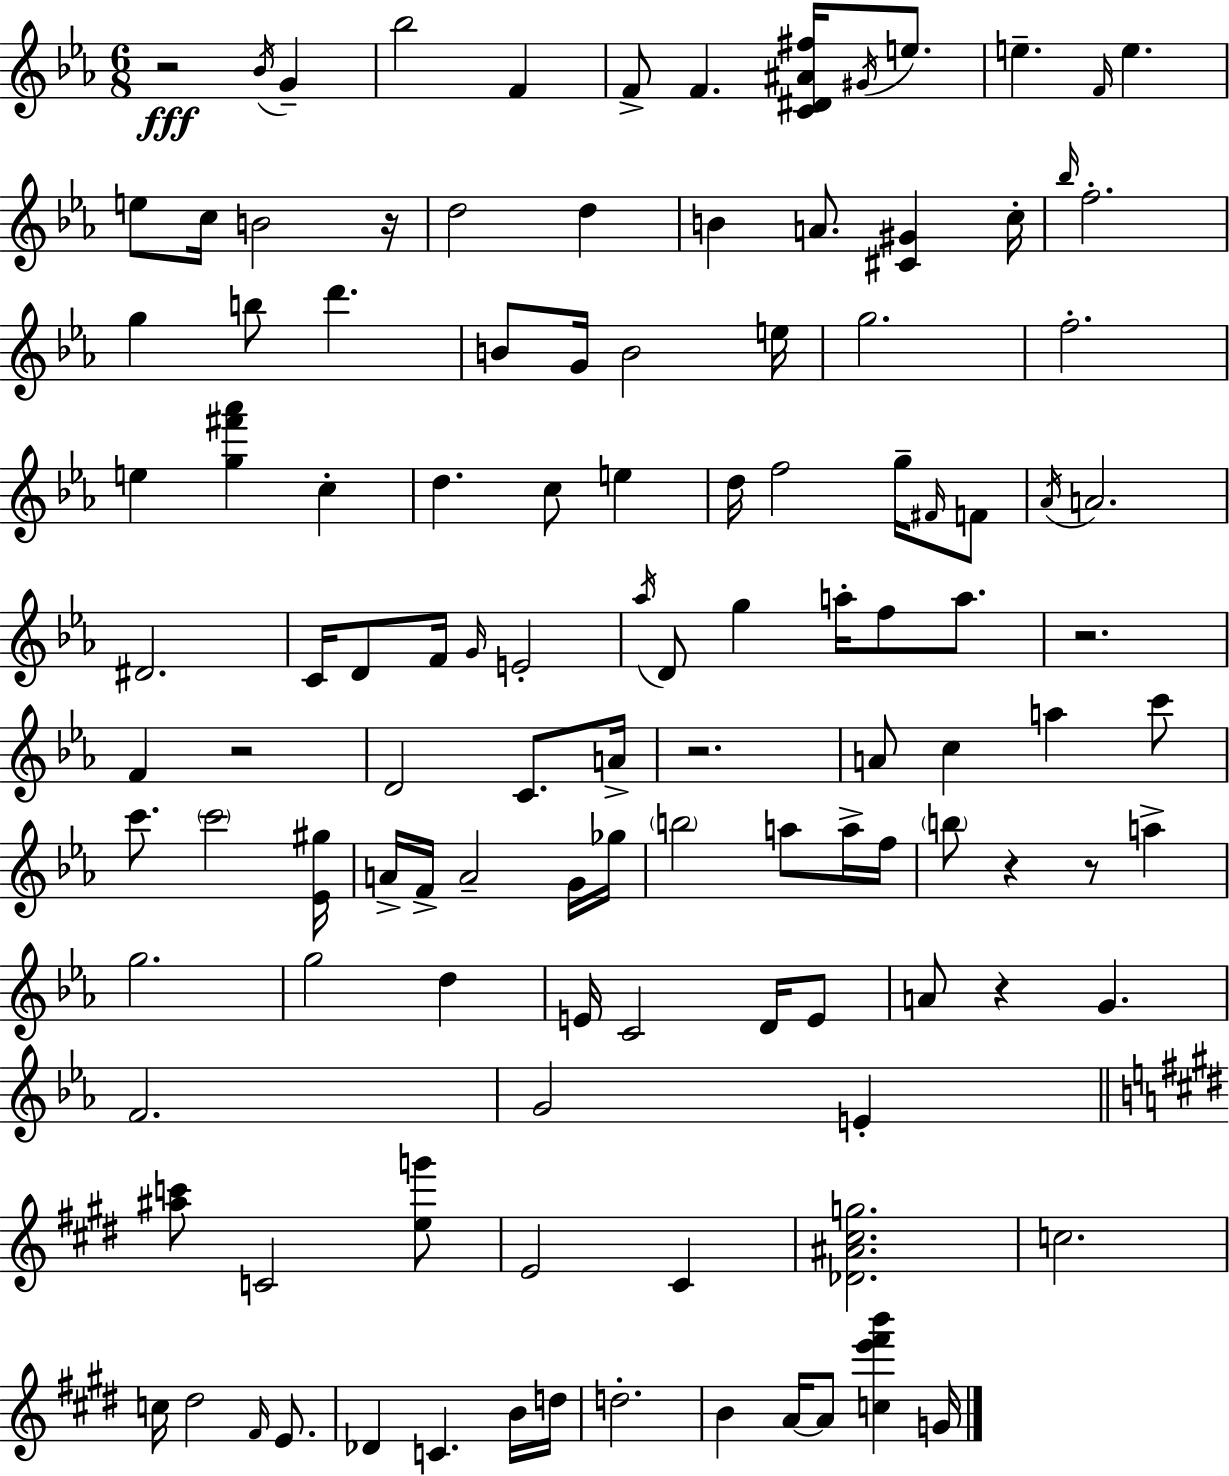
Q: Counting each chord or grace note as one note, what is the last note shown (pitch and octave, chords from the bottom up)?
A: G4